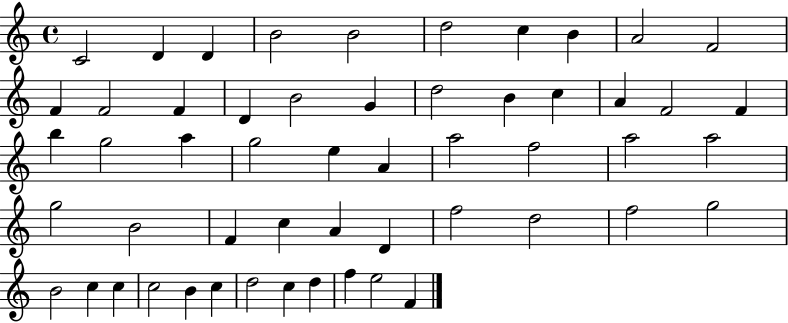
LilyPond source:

{
  \clef treble
  \time 4/4
  \defaultTimeSignature
  \key c \major
  c'2 d'4 d'4 | b'2 b'2 | d''2 c''4 b'4 | a'2 f'2 | \break f'4 f'2 f'4 | d'4 b'2 g'4 | d''2 b'4 c''4 | a'4 f'2 f'4 | \break b''4 g''2 a''4 | g''2 e''4 a'4 | a''2 f''2 | a''2 a''2 | \break g''2 b'2 | f'4 c''4 a'4 d'4 | f''2 d''2 | f''2 g''2 | \break b'2 c''4 c''4 | c''2 b'4 c''4 | d''2 c''4 d''4 | f''4 e''2 f'4 | \break \bar "|."
}